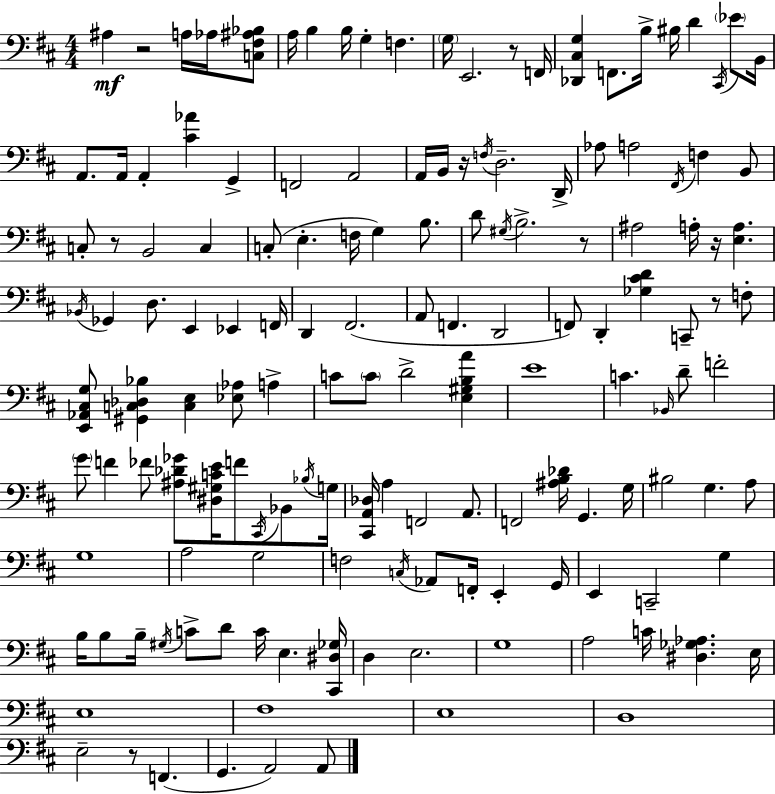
X:1
T:
M:4/4
L:1/8
K:D clef=bass
!mf!^A,2 z4 =A,/2 _A,/2 [=C,F,^A,_B,] | A,/2 B,2 B,/2 .G,2 =F,3 | G,/2 E,,6 z =F,,/2 | [_D,,C,G,]2 =F,,3/2 !accent!B,/2 ^B,/2 =D2 {/C,,/2} _E =B,,/2 |
A,,3/2 A,,/2 .A,,2 [C_A]2 !accent!G,,2 | =F,,4 A,,4 | A,,/2 B,,/2 z/2 {/=F,/2} !tenuto!D,6 !accent!D,,/2 | _A, =A,4 {/F,,/2} =F,2 B,, |
.=C, z B,,4 =C,2 | (.=C, .E,3 =F,/2 G,2) B,3/2 | D {/^G,/2} !accent!B,6 z | ^A,4 .=A,/2 z/2 [E,=A,]3 |
{/_B,,/2} _G,,2 D,3/2 E,,2 _E,,2 =F,,/2 | D,,2 (F,,6 | A,, =F,,3 D,,4 | =F,,) .D,,2 [_G,CD]2 !tenuto!=C,, z .=F, |
[E,,_A,,C,G,] [^G,,=C,_D,_B,]2 [=C,E,]2 [_E,_A,] !accent!=A,2 | =C =C !accent!D4 [E,^G,B,A]2 | E8 | =C3 {_B,,/2} !tenuto!D .=F4 |
G =F2 _F [^A,_D_G] [^D,^G,=CE]/2 =F {/^C,,/2} _B,, {/_B,/2} =G,/2 | [C,,A,,_D,]/2 A,2 =F,,4 A,,3/2 | =F,,4 [^A,B,_D]/2 G,,3 G,/2 | ^B,4 G,3 A, |
G,8 | A,4 G,4 | =F,4 {/=C,/2} _A,, .=F,,/2 .E,,2 G,,/2 | E,,2 !tenuto!=C,,4 G,2 |
B,/2 B, !tenuto!B,/2 {/^G,/2} !accent!=C D =C/2 E,3 [^C,,^D,_G,]/2 | D,2 E,6 | G,8 | A,4 =C/2 [^D,_G,_A,]3 E,/2 |
E,8 | F,8 | E,8 | D,8 |
!tenuto!E,4 z (=F,,3 | G,,3 A,,4) A,, |]